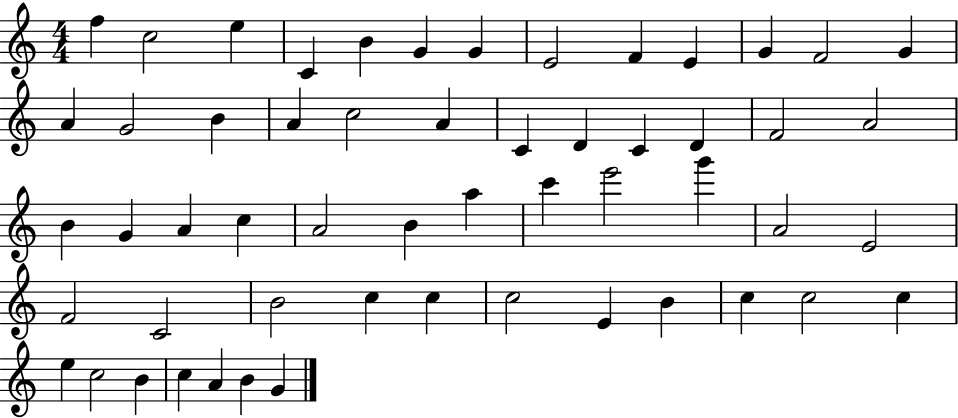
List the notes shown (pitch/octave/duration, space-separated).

F5/q C5/h E5/q C4/q B4/q G4/q G4/q E4/h F4/q E4/q G4/q F4/h G4/q A4/q G4/h B4/q A4/q C5/h A4/q C4/q D4/q C4/q D4/q F4/h A4/h B4/q G4/q A4/q C5/q A4/h B4/q A5/q C6/q E6/h G6/q A4/h E4/h F4/h C4/h B4/h C5/q C5/q C5/h E4/q B4/q C5/q C5/h C5/q E5/q C5/h B4/q C5/q A4/q B4/q G4/q